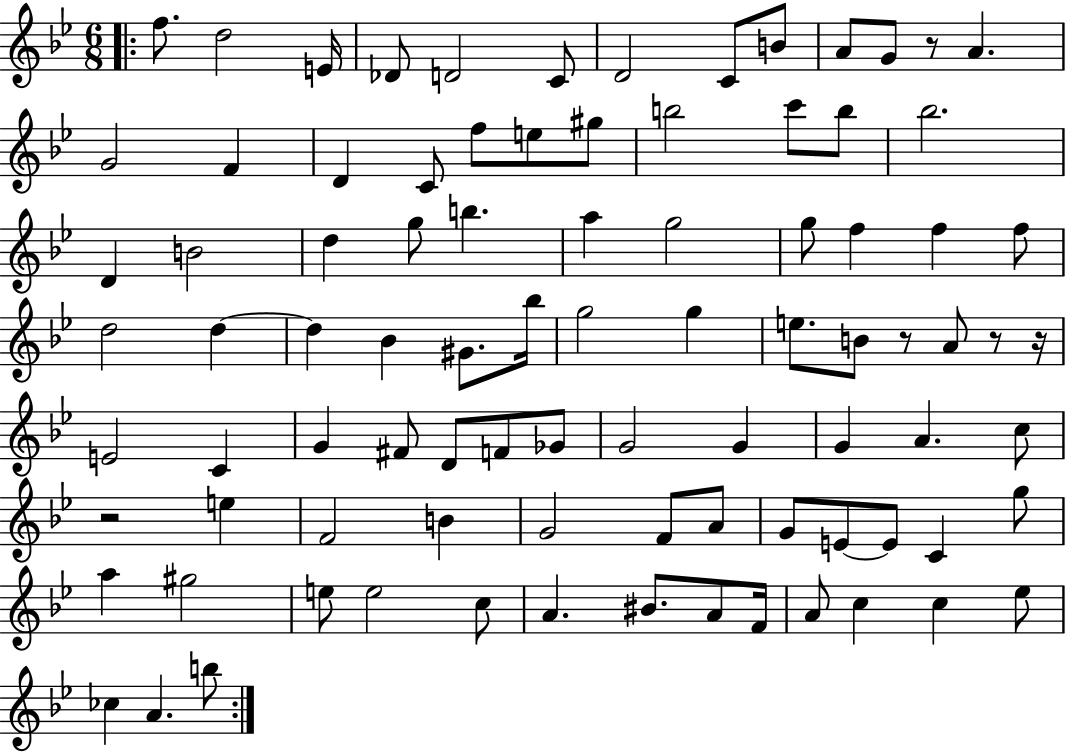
{
  \clef treble
  \numericTimeSignature
  \time 6/8
  \key bes \major
  \repeat volta 2 { \bar ".|:" f''8. d''2 e'16 | des'8 d'2 c'8 | d'2 c'8 b'8 | a'8 g'8 r8 a'4. | \break g'2 f'4 | d'4 c'8 f''8 e''8 gis''8 | b''2 c'''8 b''8 | bes''2. | \break d'4 b'2 | d''4 g''8 b''4. | a''4 g''2 | g''8 f''4 f''4 f''8 | \break d''2 d''4~ | d''4 bes'4 gis'8. bes''16 | g''2 g''4 | e''8. b'8 r8 a'8 r8 r16 | \break e'2 c'4 | g'4 fis'8 d'8 f'8 ges'8 | g'2 g'4 | g'4 a'4. c''8 | \break r2 e''4 | f'2 b'4 | g'2 f'8 a'8 | g'8 e'8~ e'8 c'4 g''8 | \break a''4 gis''2 | e''8 e''2 c''8 | a'4. bis'8. a'8 f'16 | a'8 c''4 c''4 ees''8 | \break ces''4 a'4. b''8 | }
}